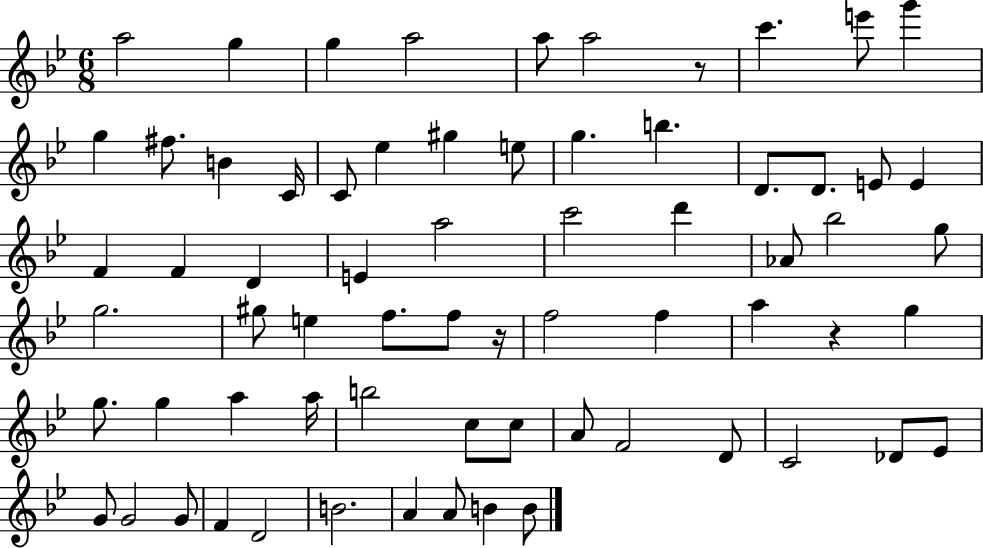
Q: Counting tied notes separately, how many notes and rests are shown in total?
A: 68